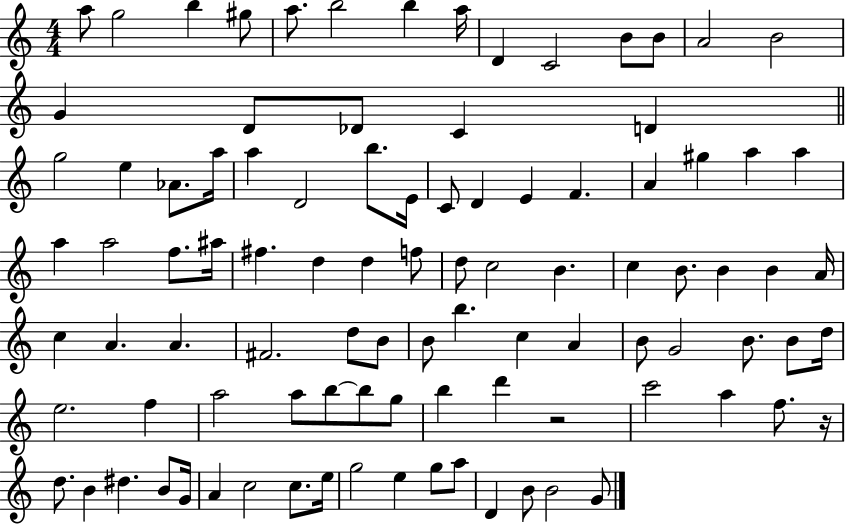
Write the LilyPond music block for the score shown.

{
  \clef treble
  \numericTimeSignature
  \time 4/4
  \key c \major
  a''8 g''2 b''4 gis''8 | a''8. b''2 b''4 a''16 | d'4 c'2 b'8 b'8 | a'2 b'2 | \break g'4 d'8 des'8 c'4 d'4 | \bar "||" \break \key c \major g''2 e''4 aes'8. a''16 | a''4 d'2 b''8. e'16 | c'8 d'4 e'4 f'4. | a'4 gis''4 a''4 a''4 | \break a''4 a''2 f''8. ais''16 | fis''4. d''4 d''4 f''8 | d''8 c''2 b'4. | c''4 b'8. b'4 b'4 a'16 | \break c''4 a'4. a'4. | fis'2. d''8 b'8 | b'8 b''4. c''4 a'4 | b'8 g'2 b'8. b'8 d''16 | \break e''2. f''4 | a''2 a''8 b''8~ b''8 g''8 | b''4 d'''4 r2 | c'''2 a''4 f''8. r16 | \break d''8. b'4 dis''4. b'8 g'16 | a'4 c''2 c''8. e''16 | g''2 e''4 g''8 a''8 | d'4 b'8 b'2 g'8 | \break \bar "|."
}